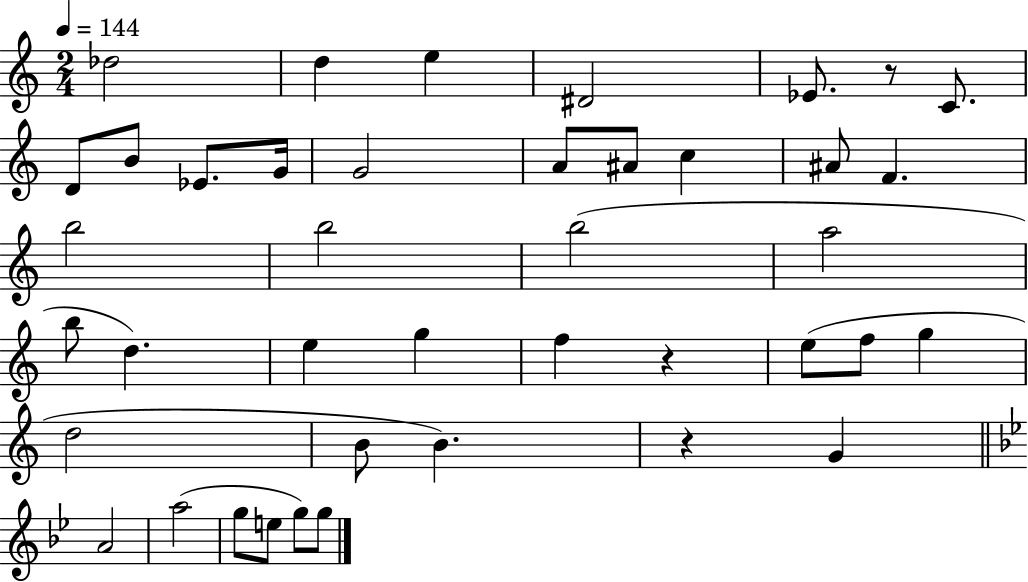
X:1
T:
M:2/4
L:1/8
Q:1/4=144
K:C
_d4 | d2 e2 | ^D4 | _E3/2 z C3/2 |
D B _E3/2 G/2 | G4 | A ^A c2 | ^A F3 |
b4 | b4 | (b4 | a4 |
b d3) | e2 g2 | f2 z2 | (e f g2 |
d4 | B B3) | z2 G2 ||
K:Bb
A4 | (a4 | g =e g) g |]